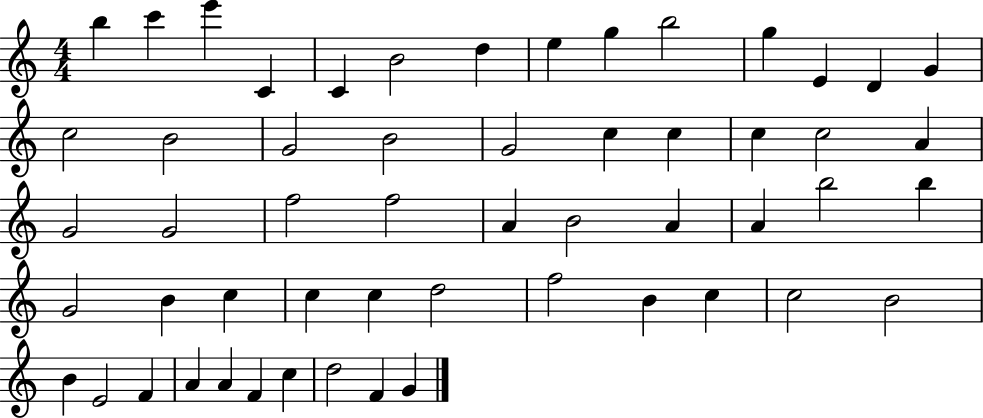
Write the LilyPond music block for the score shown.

{
  \clef treble
  \numericTimeSignature
  \time 4/4
  \key c \major
  b''4 c'''4 e'''4 c'4 | c'4 b'2 d''4 | e''4 g''4 b''2 | g''4 e'4 d'4 g'4 | \break c''2 b'2 | g'2 b'2 | g'2 c''4 c''4 | c''4 c''2 a'4 | \break g'2 g'2 | f''2 f''2 | a'4 b'2 a'4 | a'4 b''2 b''4 | \break g'2 b'4 c''4 | c''4 c''4 d''2 | f''2 b'4 c''4 | c''2 b'2 | \break b'4 e'2 f'4 | a'4 a'4 f'4 c''4 | d''2 f'4 g'4 | \bar "|."
}